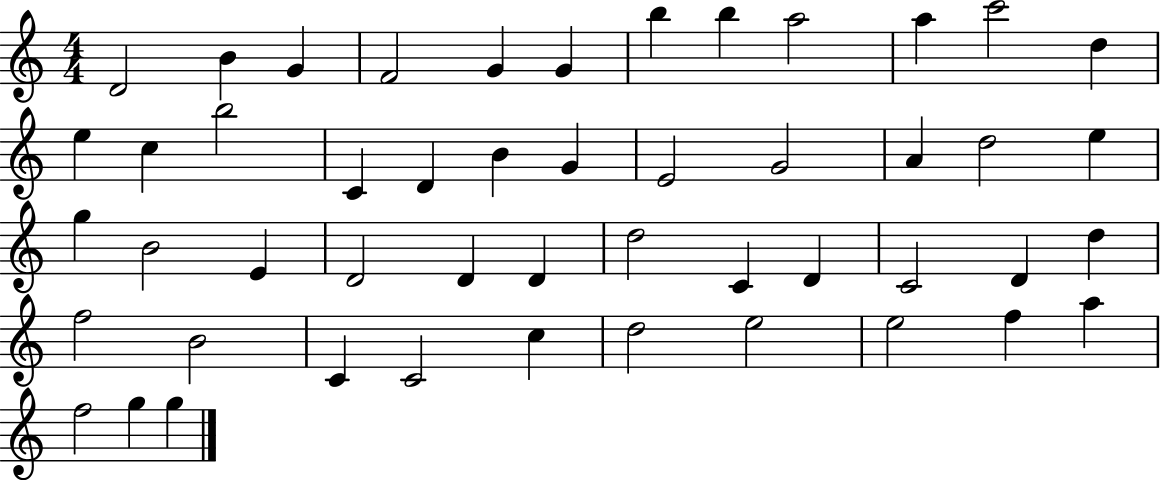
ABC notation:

X:1
T:
M:4/4
L:1/8
K:C
D4 B2 G2 | F4 G2 G2 | b2 b2 a4 | a2 c'4 d2 |
e2 c2 b4 | C2 D2 B2 G2 | E4 G4 | A2 d4 e2 |
g2 B4 E2 | D4 D2 D2 | d4 C2 D2 | C4 D2 d2 |
f4 B4 | C2 C4 c2 | d4 e4 | e4 f2 a2 |
f4 g2 g2 |]